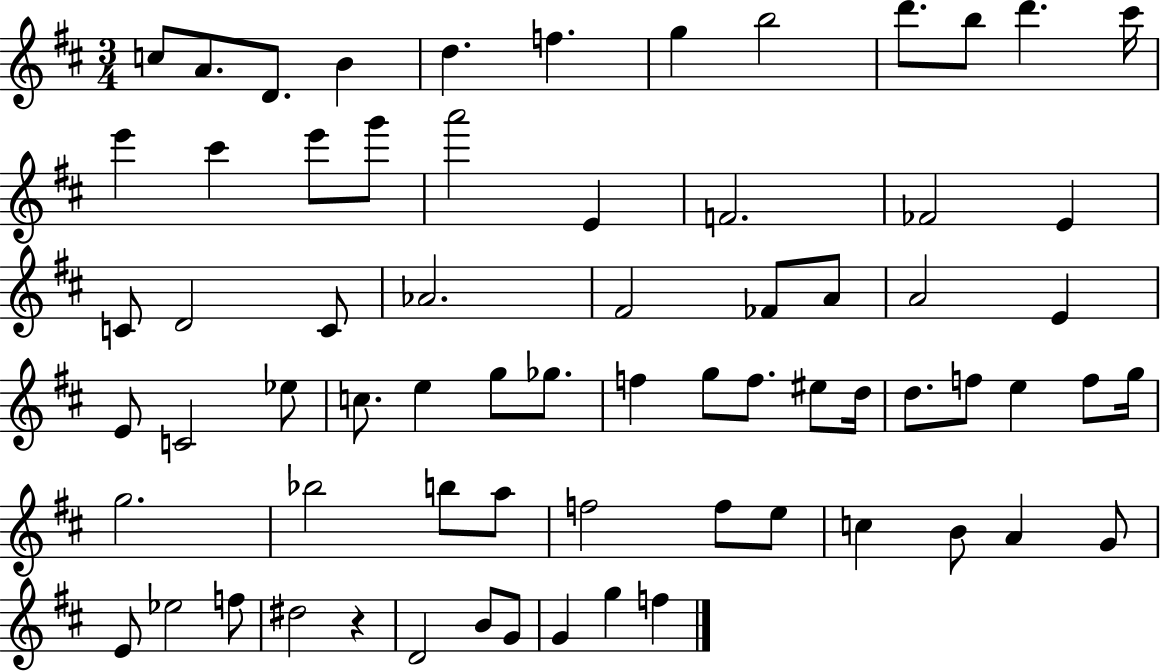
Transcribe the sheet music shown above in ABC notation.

X:1
T:
M:3/4
L:1/8
K:D
=c A3/2 D3/2 B2 | d3 =f3 | g2 b4 | d'3/2 b d'3 c'/2 |
e'2 c'2 e' g' | a'4 E2 | =F6 | _F4 E2 |
=C D4 =C | _A6 | F4 _F A | A4 E2 |
E =C4 _e | =c3/2 e2 g _g3/2 | =f2 g =f3/2 ^e d/2 | d3/2 =f e2 =f g/2 |
g6 | _b4 =b a | =f4 =f e | =c2 B A2 G |
E _e4 =f | ^d4 z2 | D4 B G | G2 g2 =f2 |]